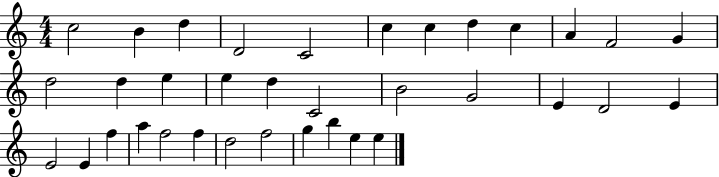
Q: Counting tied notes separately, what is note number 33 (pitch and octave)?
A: B5